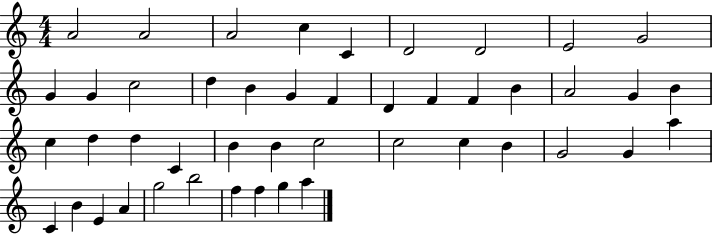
X:1
T:
M:4/4
L:1/8
K:C
A4 A4 | A4 c2 C2 | D4 D4 | E4 G4 |
G2 G2 c4 | d2 B2 G2 F2 | D2 F2 F2 B2 | A4 G2 B2 |
c2 d2 d2 C2 | B2 B2 c4 | c4 c2 B2 | G4 G2 a2 |
C2 B2 E2 A2 | g4 b4 | f2 f2 g2 a2 |]